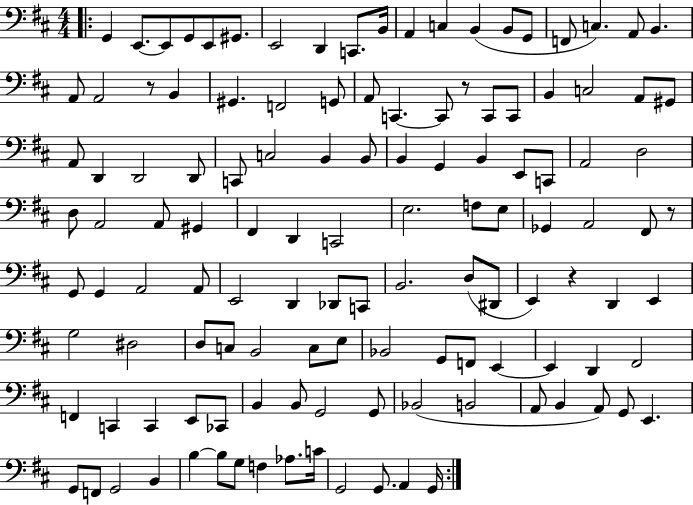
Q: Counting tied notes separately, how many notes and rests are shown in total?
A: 124